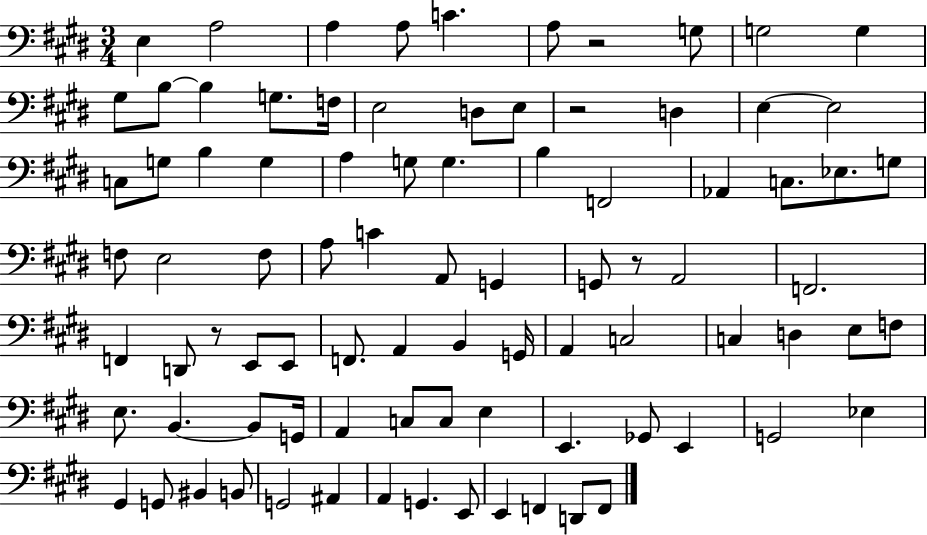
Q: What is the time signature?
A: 3/4